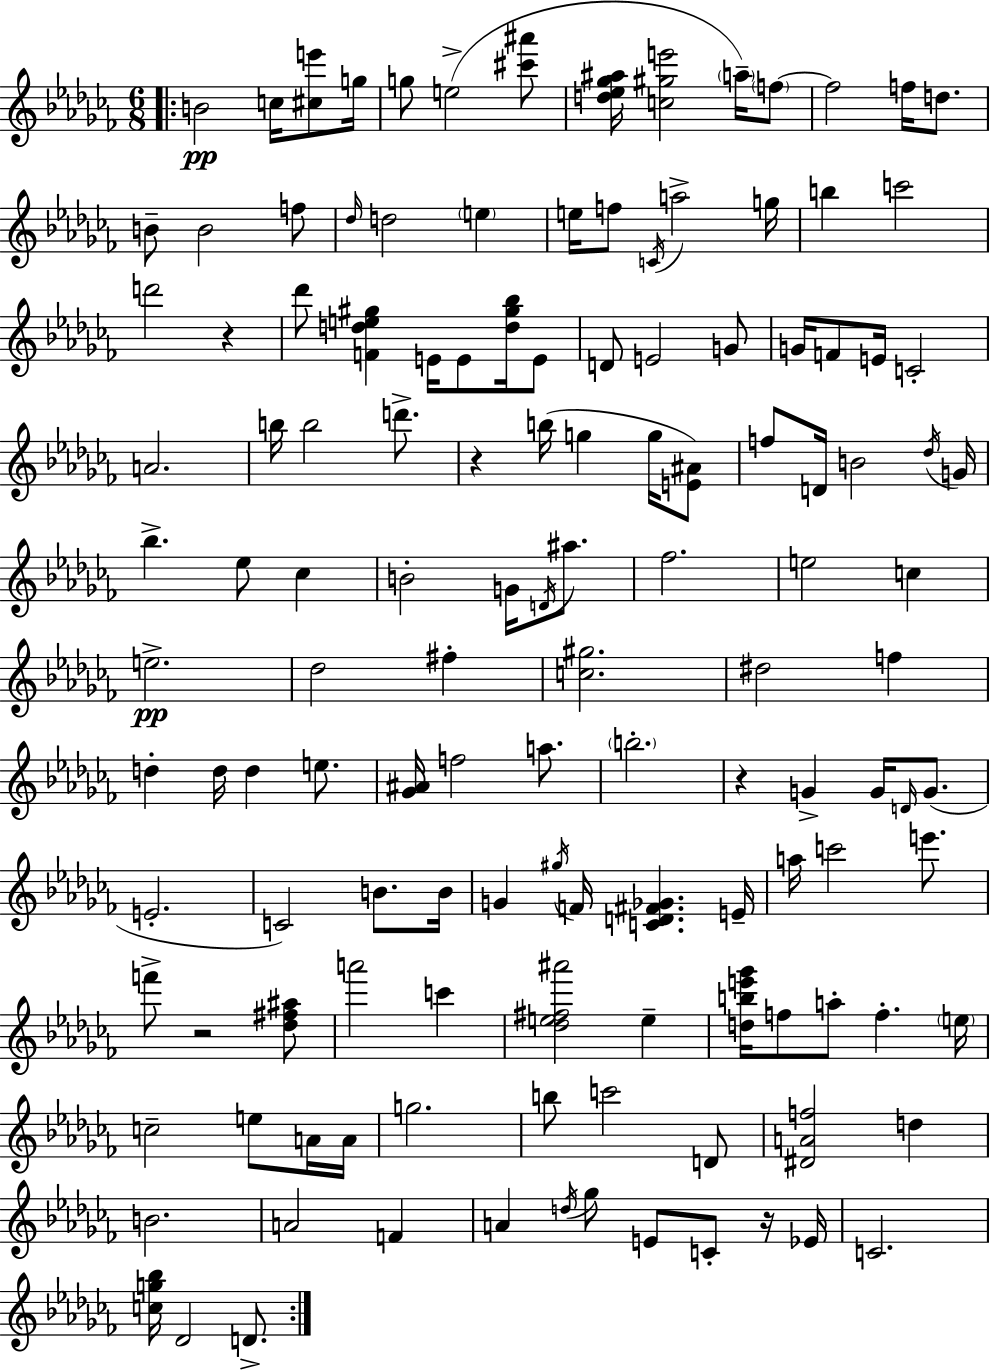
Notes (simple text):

B4/h C5/s [C#5,E6]/e G5/s G5/e E5/h [C#6,A#6]/e [D5,Eb5,Gb5,A#5]/s [C5,G#5,E6]/h A5/s F5/e F5/h F5/s D5/e. B4/e B4/h F5/e {Db5/s} D5/h E5/q E5/s F5/e {C4/s} A5/h G5/s B5/q C6/h D6/h R/q Db6/e [F4,D5,E5,G#5]/q E4/s E4/e [D5,G#5,Bb5]/s E4/e D4/e E4/h G4/e G4/s F4/e E4/s C4/h A4/h. B5/s B5/h D6/e. R/q B5/s G5/q G5/s [E4,A#4]/e F5/e D4/s B4/h {Db5/s} G4/s Bb5/q. Eb5/e Cb5/q B4/h G4/s {D4/s} A#5/e. Fb5/h. E5/h C5/q E5/h. Db5/h F#5/q [C5,G#5]/h. D#5/h F5/q D5/q D5/s D5/q E5/e. [Gb4,A#4]/s F5/h A5/e. B5/h. R/q G4/q G4/s {D4/s} G4/e. E4/h. C4/h B4/e. B4/s G4/q {G#5/s} F4/s [C4,D4,F#4,Gb4]/q. E4/s A5/s C6/h E6/e. F6/e R/h [Db5,F#5,A#5]/e A6/h C6/q [Db5,E5,F#5,A#6]/h E5/q [D5,B5,E6,Gb6]/s F5/e A5/e F5/q. E5/s C5/h E5/e A4/s A4/s G5/h. B5/e C6/h D4/e [D#4,A4,F5]/h D5/q B4/h. A4/h F4/q A4/q {D5/s} Gb5/e E4/e C4/e R/s Eb4/s C4/h. [C5,G5,Bb5]/s Db4/h D4/e.